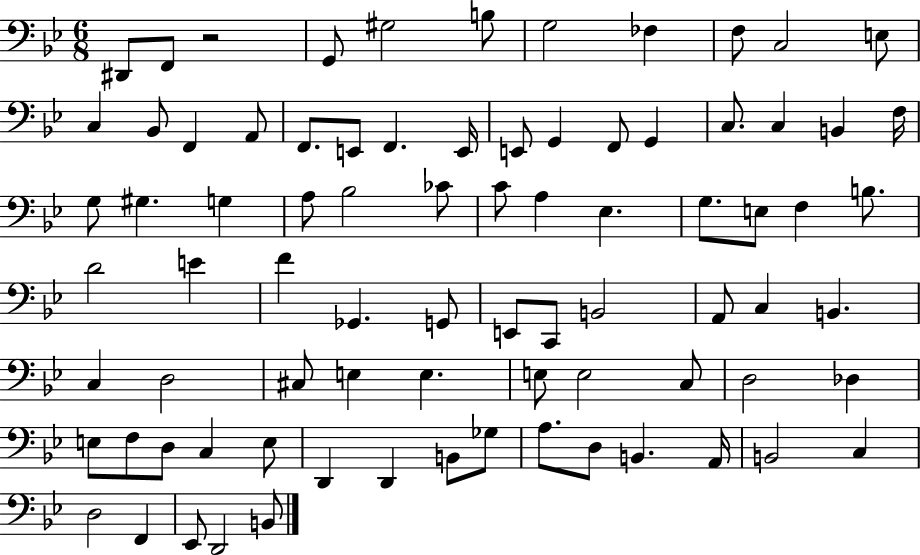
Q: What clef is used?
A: bass